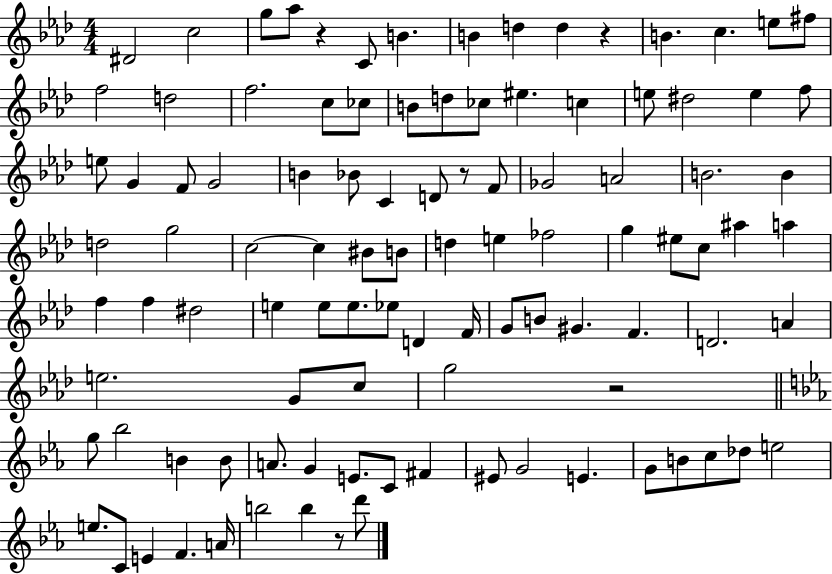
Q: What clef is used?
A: treble